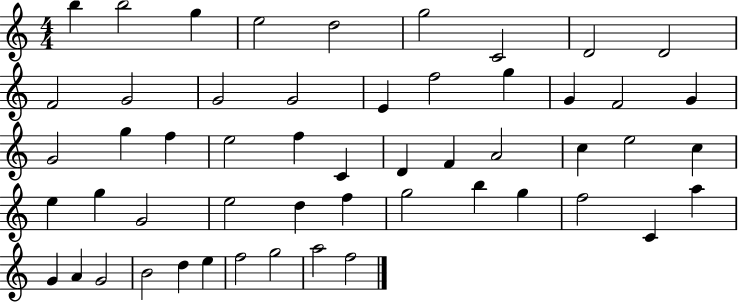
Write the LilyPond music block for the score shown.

{
  \clef treble
  \numericTimeSignature
  \time 4/4
  \key c \major
  b''4 b''2 g''4 | e''2 d''2 | g''2 c'2 | d'2 d'2 | \break f'2 g'2 | g'2 g'2 | e'4 f''2 g''4 | g'4 f'2 g'4 | \break g'2 g''4 f''4 | e''2 f''4 c'4 | d'4 f'4 a'2 | c''4 e''2 c''4 | \break e''4 g''4 g'2 | e''2 d''4 f''4 | g''2 b''4 g''4 | f''2 c'4 a''4 | \break g'4 a'4 g'2 | b'2 d''4 e''4 | f''2 g''2 | a''2 f''2 | \break \bar "|."
}